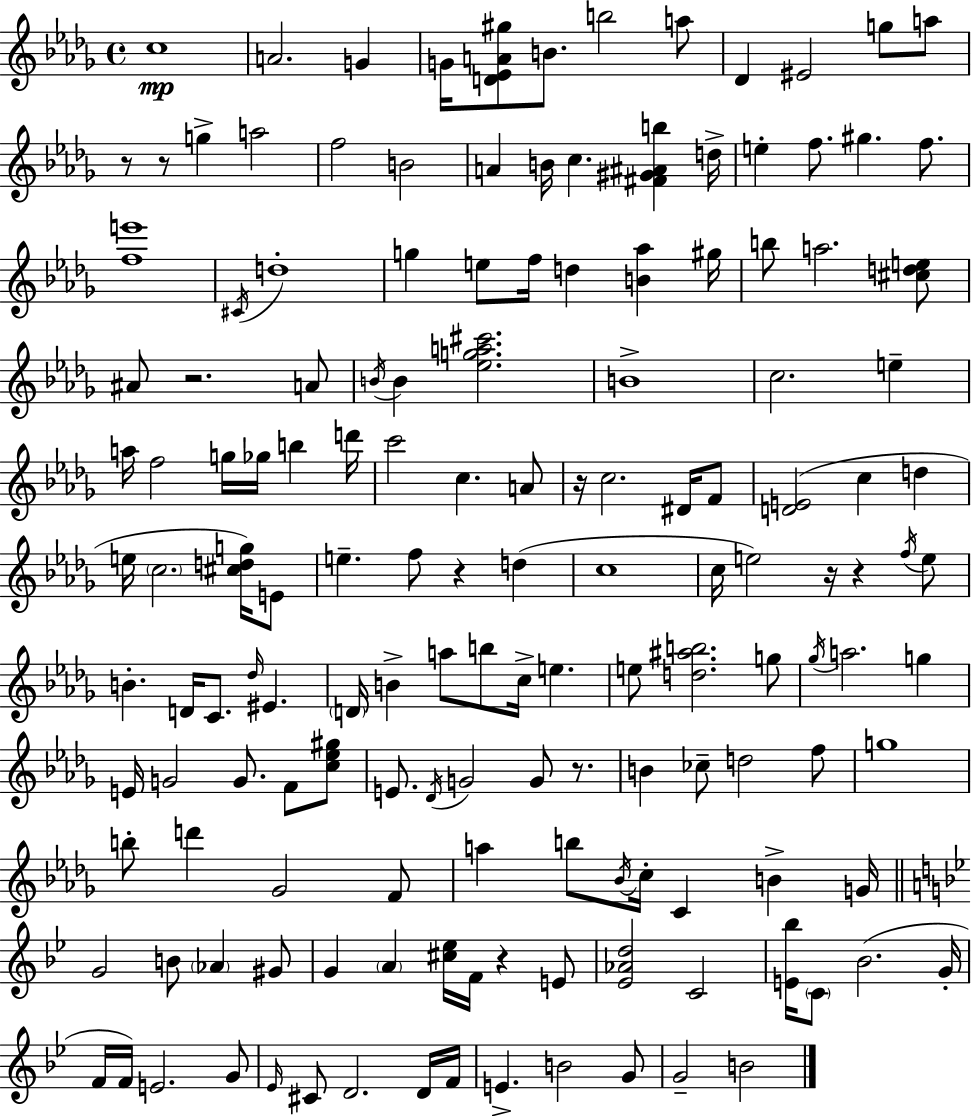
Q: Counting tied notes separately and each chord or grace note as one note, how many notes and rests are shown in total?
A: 152